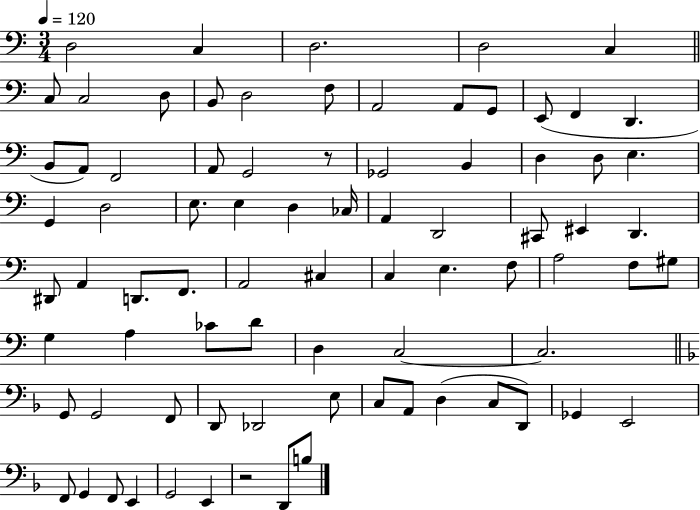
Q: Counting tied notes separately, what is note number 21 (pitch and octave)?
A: A2